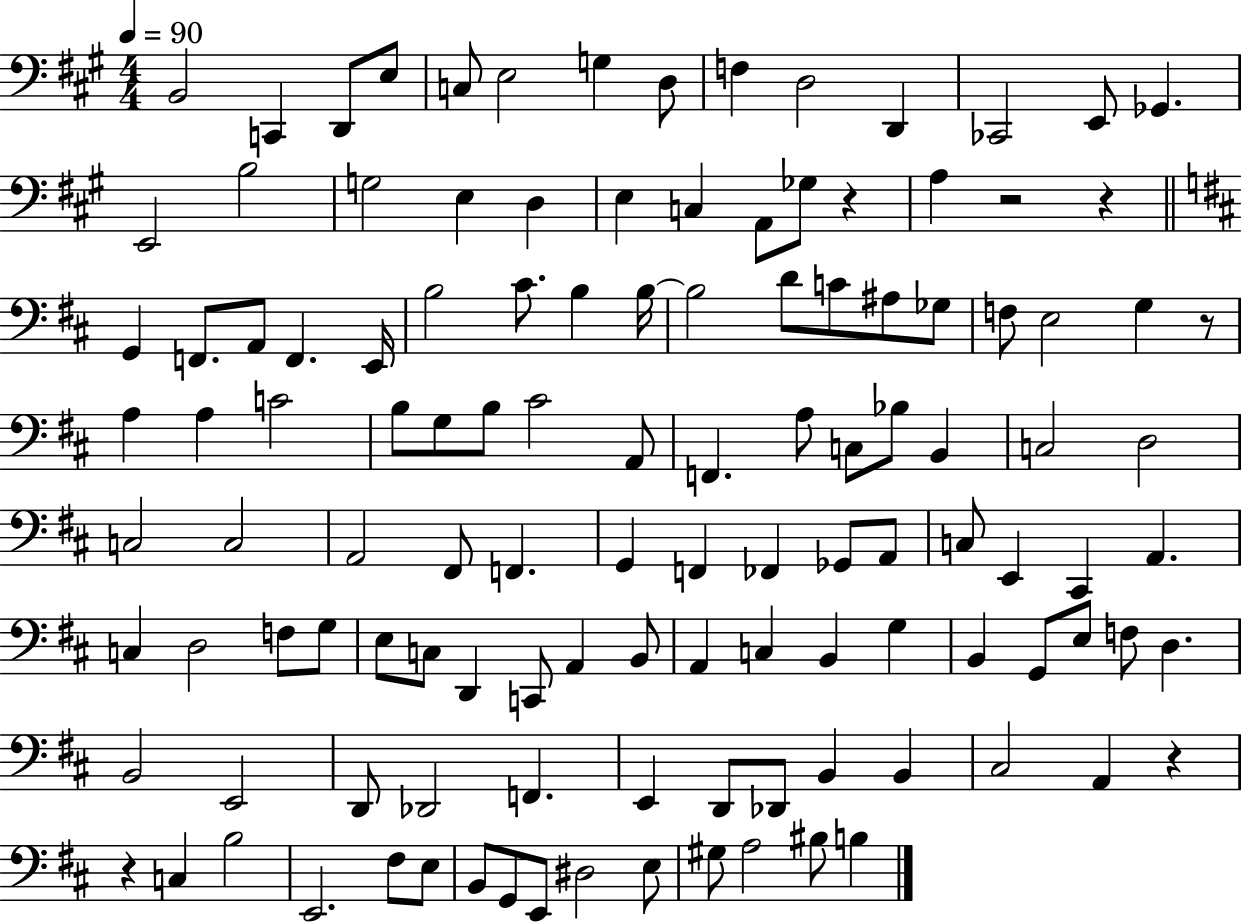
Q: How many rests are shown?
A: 6